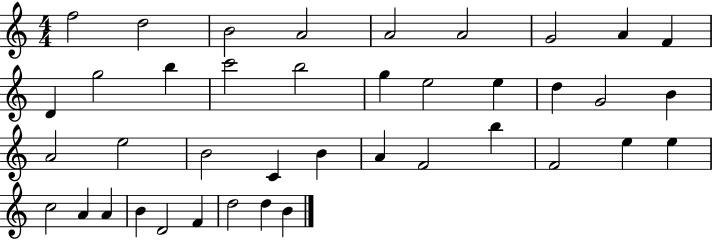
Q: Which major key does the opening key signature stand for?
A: C major